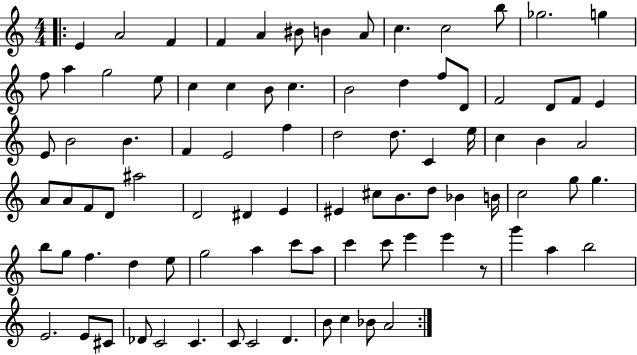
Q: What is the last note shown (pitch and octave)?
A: A4